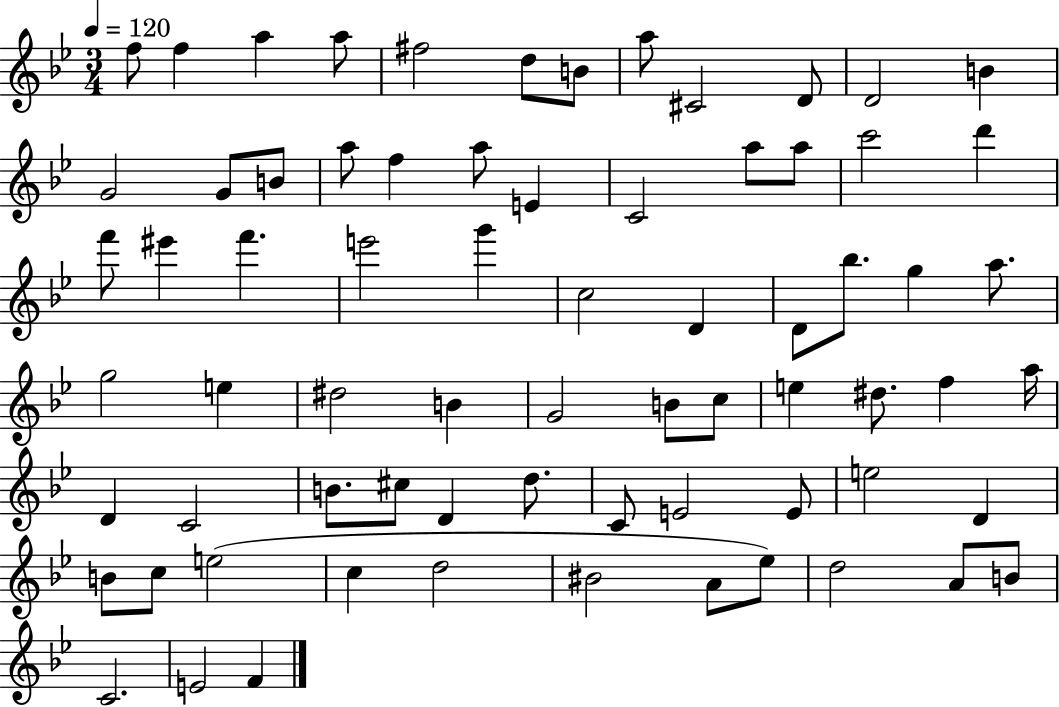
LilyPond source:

{
  \clef treble
  \numericTimeSignature
  \time 3/4
  \key bes \major
  \tempo 4 = 120
  f''8 f''4 a''4 a''8 | fis''2 d''8 b'8 | a''8 cis'2 d'8 | d'2 b'4 | \break g'2 g'8 b'8 | a''8 f''4 a''8 e'4 | c'2 a''8 a''8 | c'''2 d'''4 | \break f'''8 eis'''4 f'''4. | e'''2 g'''4 | c''2 d'4 | d'8 bes''8. g''4 a''8. | \break g''2 e''4 | dis''2 b'4 | g'2 b'8 c''8 | e''4 dis''8. f''4 a''16 | \break d'4 c'2 | b'8. cis''8 d'4 d''8. | c'8 e'2 e'8 | e''2 d'4 | \break b'8 c''8 e''2( | c''4 d''2 | bis'2 a'8 ees''8) | d''2 a'8 b'8 | \break c'2. | e'2 f'4 | \bar "|."
}